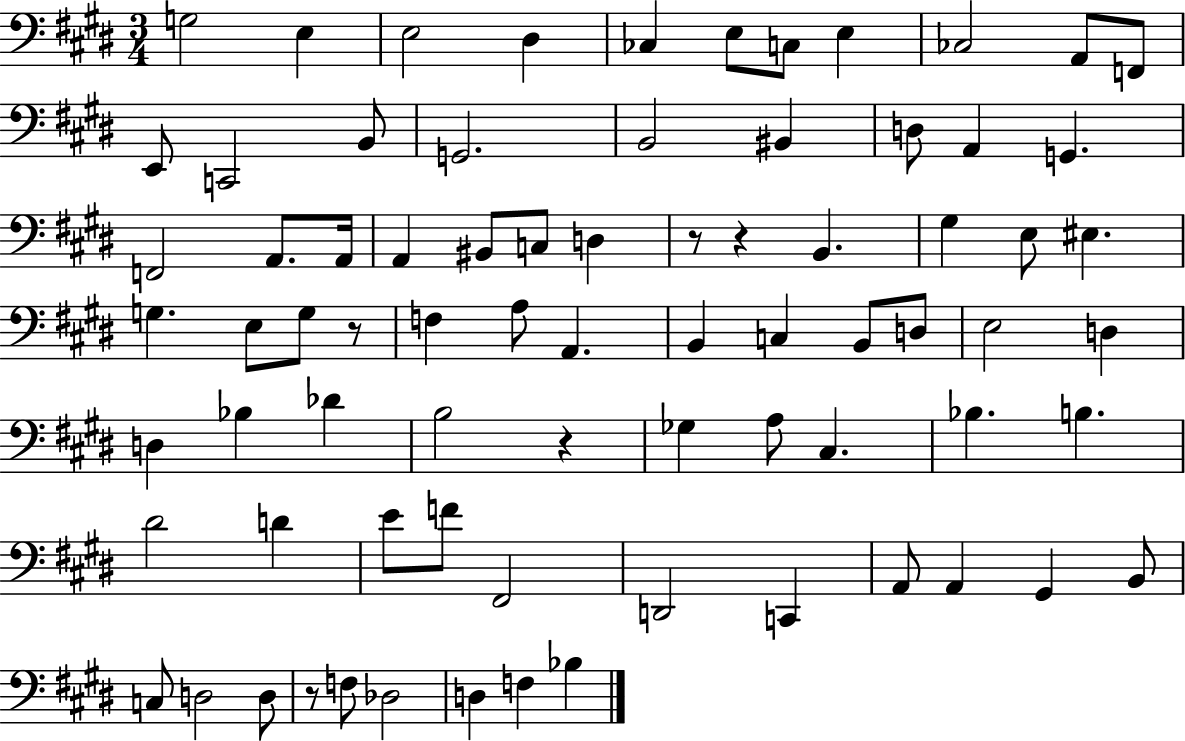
G3/h E3/q E3/h D#3/q Cb3/q E3/e C3/e E3/q Cb3/h A2/e F2/e E2/e C2/h B2/e G2/h. B2/h B#2/q D3/e A2/q G2/q. F2/h A2/e. A2/s A2/q B#2/e C3/e D3/q R/e R/q B2/q. G#3/q E3/e E#3/q. G3/q. E3/e G3/e R/e F3/q A3/e A2/q. B2/q C3/q B2/e D3/e E3/h D3/q D3/q Bb3/q Db4/q B3/h R/q Gb3/q A3/e C#3/q. Bb3/q. B3/q. D#4/h D4/q E4/e F4/e F#2/h D2/h C2/q A2/e A2/q G#2/q B2/e C3/e D3/h D3/e R/e F3/e Db3/h D3/q F3/q Bb3/q